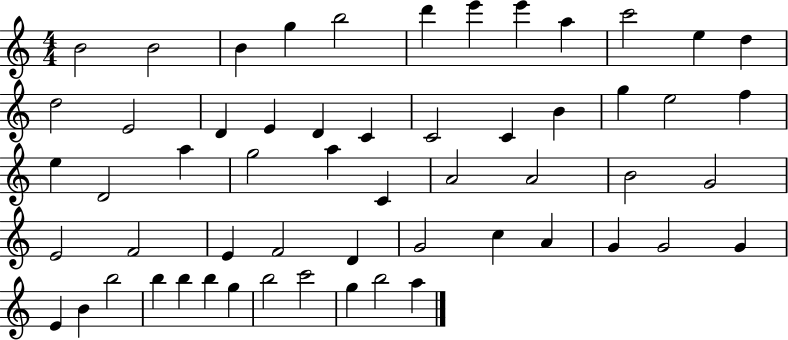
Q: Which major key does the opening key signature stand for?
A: C major